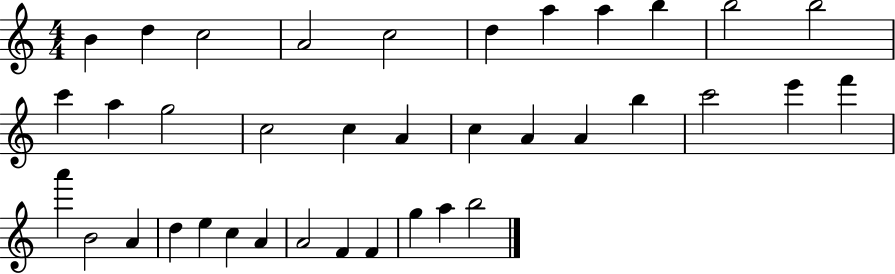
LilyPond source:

{
  \clef treble
  \numericTimeSignature
  \time 4/4
  \key c \major
  b'4 d''4 c''2 | a'2 c''2 | d''4 a''4 a''4 b''4 | b''2 b''2 | \break c'''4 a''4 g''2 | c''2 c''4 a'4 | c''4 a'4 a'4 b''4 | c'''2 e'''4 f'''4 | \break a'''4 b'2 a'4 | d''4 e''4 c''4 a'4 | a'2 f'4 f'4 | g''4 a''4 b''2 | \break \bar "|."
}